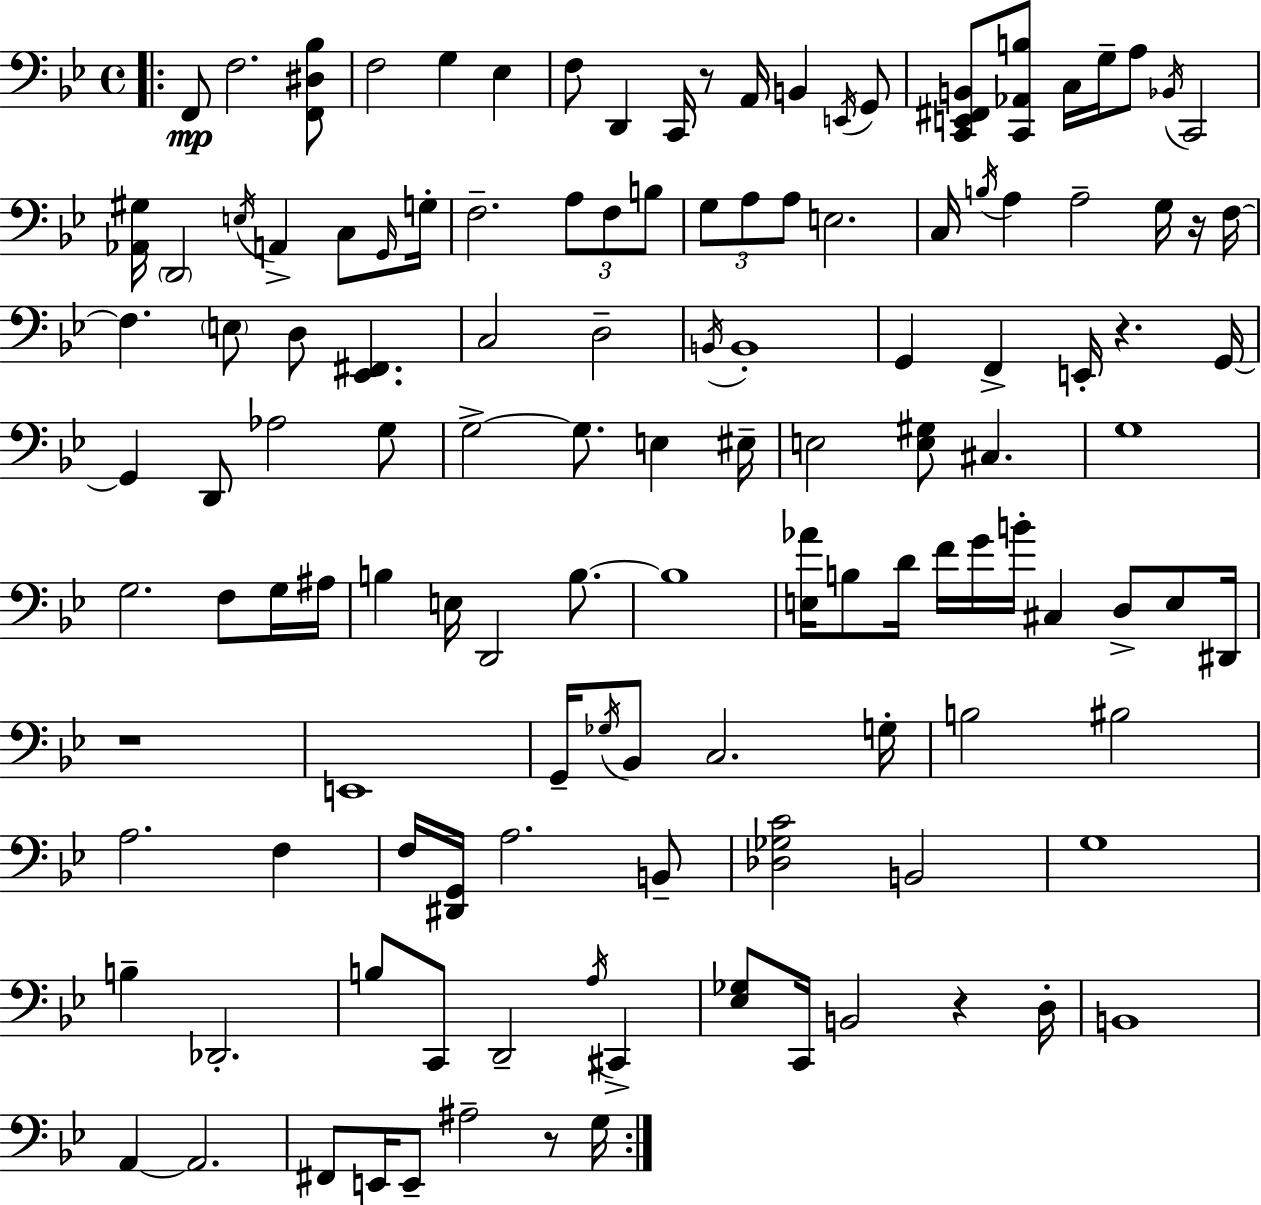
F2/e F3/h. [F2,D#3,Bb3]/e F3/h G3/q Eb3/q F3/e D2/q C2/s R/e A2/s B2/q {E2/s} G2/e [C2,E2,F#2,B2]/e [C2,Ab2,B3]/e C3/s G3/s A3/e {Bb2/s} C2/h [Ab2,G#3]/s D2/h {E3/s} A2/q C3/e {G2/s} G3/s F3/h. 3(A3/e F3/e B3/e) 3(G3/e A3/e A3/e) E3/h. C3/s {B3/s} A3/q A3/h G3/s R/s F3/s F3/q. E3/e D3/e [Eb2,F#2]/q. C3/h D3/h {B2/s} B2/w G2/q F2/q E2/s R/q. G2/s G2/q D2/e Ab3/h G3/e G3/h G3/e. E3/q E#3/s E3/h [E3,G#3]/e C#3/q. G3/w G3/h. F3/e G3/s A#3/s B3/q E3/s D2/h B3/e. B3/w [E3,Ab4]/s B3/e D4/s F4/s G4/s B4/s C#3/q D3/e E3/e D#2/s R/w E2/w G2/s {Gb3/s} Bb2/e C3/h. G3/s B3/h B#3/h A3/h. F3/q F3/s [D#2,G2]/s A3/h. B2/e [Db3,Gb3,C4]/h B2/h G3/w B3/q Db2/h. B3/e C2/e D2/h {A3/s} C#2/q [Eb3,Gb3]/e C2/s B2/h R/q D3/s B2/w A2/q A2/h. F#2/e E2/s E2/e A#3/h R/e G3/s